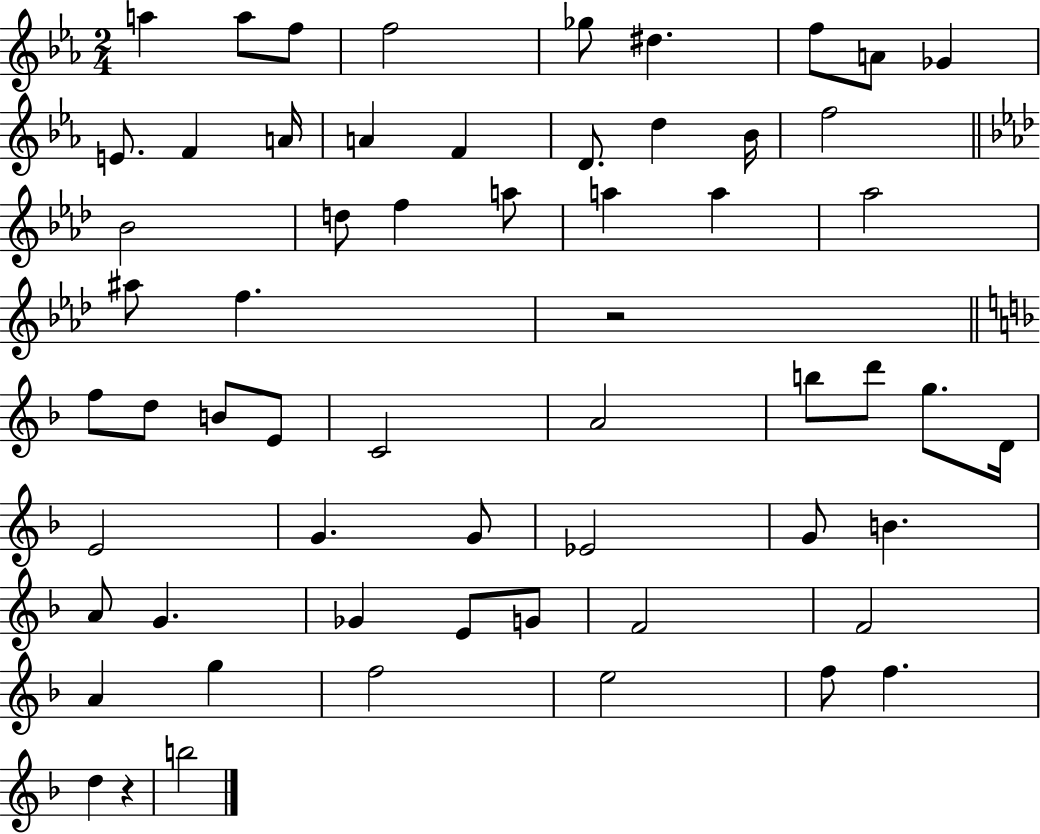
A5/q A5/e F5/e F5/h Gb5/e D#5/q. F5/e A4/e Gb4/q E4/e. F4/q A4/s A4/q F4/q D4/e. D5/q Bb4/s F5/h Bb4/h D5/e F5/q A5/e A5/q A5/q Ab5/h A#5/e F5/q. R/h F5/e D5/e B4/e E4/e C4/h A4/h B5/e D6/e G5/e. D4/s E4/h G4/q. G4/e Eb4/h G4/e B4/q. A4/e G4/q. Gb4/q E4/e G4/e F4/h F4/h A4/q G5/q F5/h E5/h F5/e F5/q. D5/q R/q B5/h